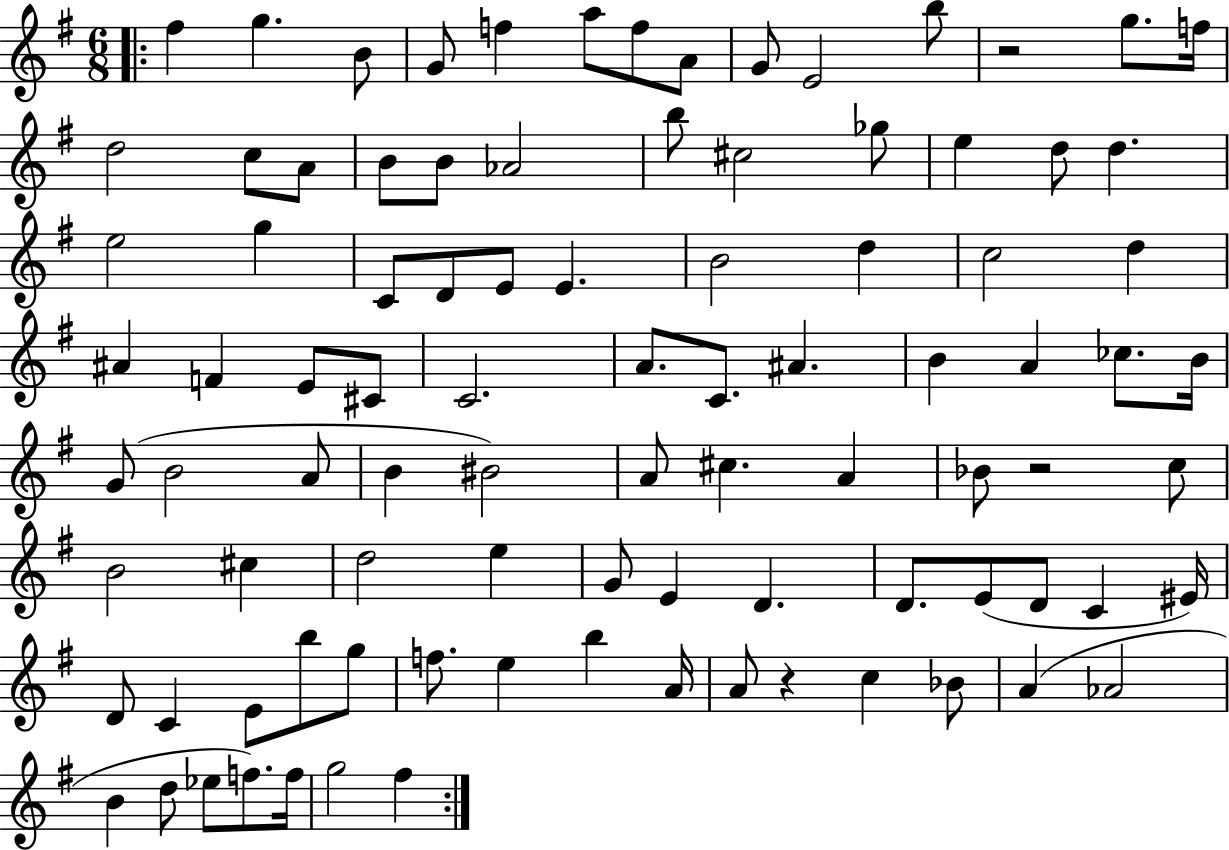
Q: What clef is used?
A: treble